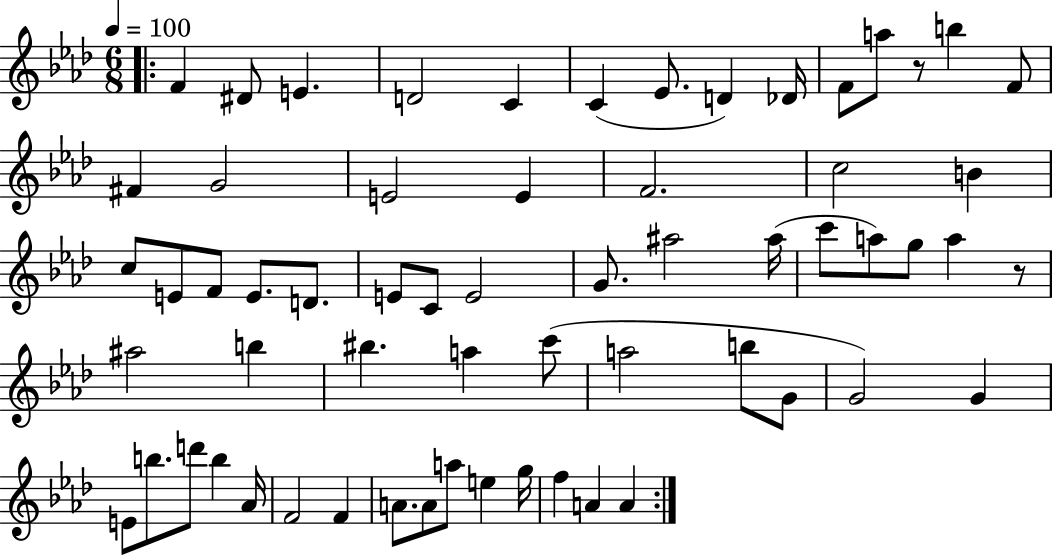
{
  \clef treble
  \numericTimeSignature
  \time 6/8
  \key aes \major
  \tempo 4 = 100
  \repeat volta 2 { \bar ".|:" f'4 dis'8 e'4. | d'2 c'4 | c'4( ees'8. d'4) des'16 | f'8 a''8 r8 b''4 f'8 | \break fis'4 g'2 | e'2 e'4 | f'2. | c''2 b'4 | \break c''8 e'8 f'8 e'8. d'8. | e'8 c'8 e'2 | g'8. ais''2 ais''16( | c'''8 a''8) g''8 a''4 r8 | \break ais''2 b''4 | bis''4. a''4 c'''8( | a''2 b''8 g'8 | g'2) g'4 | \break e'8 b''8. d'''8 b''4 aes'16 | f'2 f'4 | a'8. a'8 a''8 e''4 g''16 | f''4 a'4 a'4 | \break }
}